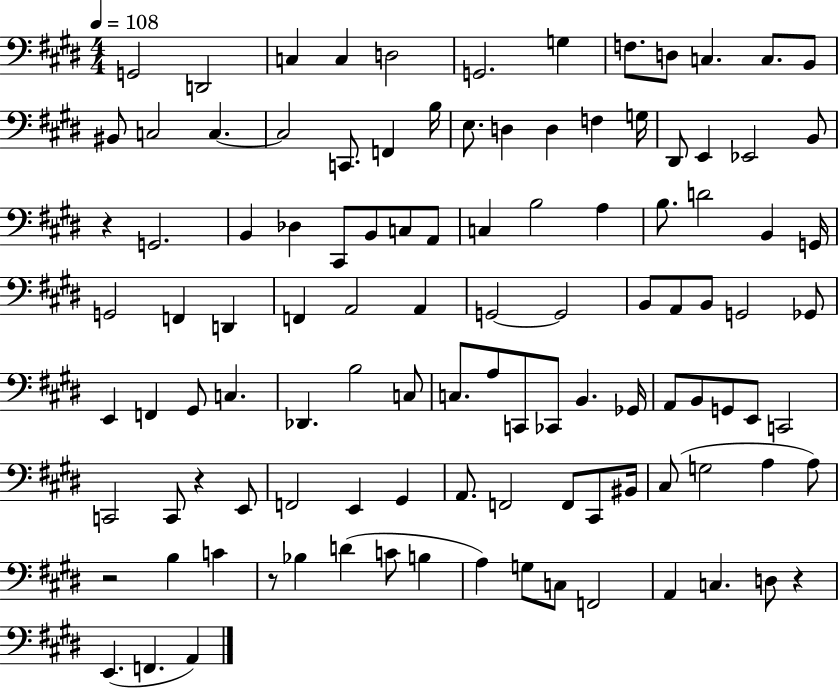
X:1
T:
M:4/4
L:1/8
Q:1/4=108
K:E clef=bass
=G,,4 =D,,4 | =C,2 =C,2 =D,4 | =G,,6 =G,2 | =F,3/2 =D, =C,3 =C,3/2 B,, |
^B,, =C,4 =C,3- | =C,4 =C,,3/2 =F,,2 B,/2 | E,3/2 =D,2 =D,2 =F,2 =G,/2 | D,, E,,2 _E,,4 B,, |
z2 =G,,6 | B,,2 _D,2 C,, B,, =C, A,, | =C,2 B,4 A,2 | B,3/2 =D4 B,,2 =G,,/2 |
=G,,4 =F,,2 =D,,2 | =F,,2 A,,4 A,,2 | =G,,4- =G,,4 | B,, A,, B,, =G,,4 _G,, |
E,,2 =F,,2 G,, =C,3 | _D,,3 B,4 =C, | =C,3/2 A, =C,, _C,, B,,3 _G,,/2 | A,, B,, =G,, E,, =C,,4 |
=C,,4 =C,, z2 E,, | =F,,4 E,,2 G,,2 | A,,3/2 =F,,4 =F,, C,, ^B,,/2 | (C, =G,4 A,2 A,) |
z4 B,2 =C2 | z _B,2 (=D2 =C =B,2 | A,2) =G, =C, =F,,4 | A,,2 =C,3 =D, z2 |
(E,,3 =F,,3 A,,2) |]